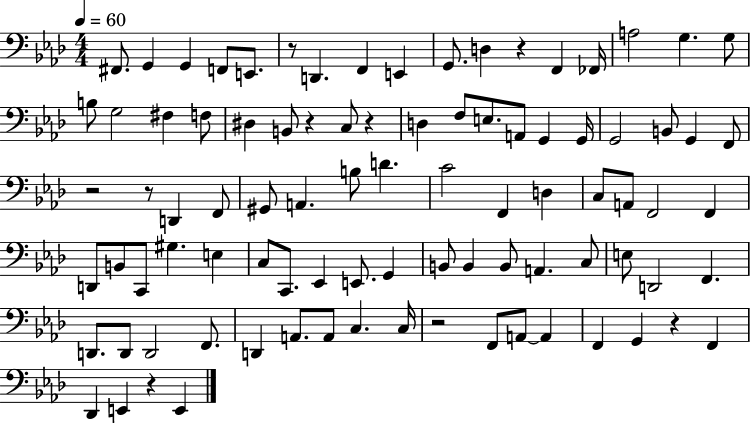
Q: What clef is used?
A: bass